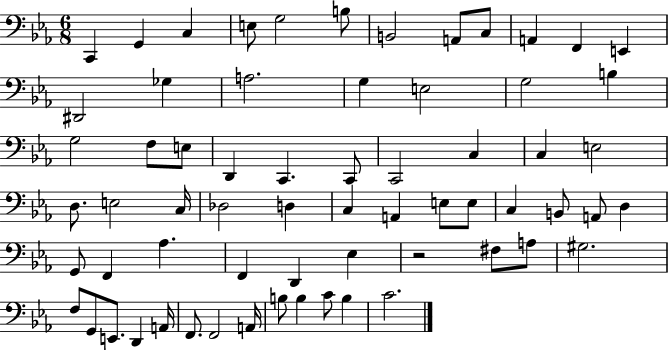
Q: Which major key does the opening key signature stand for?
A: Eb major